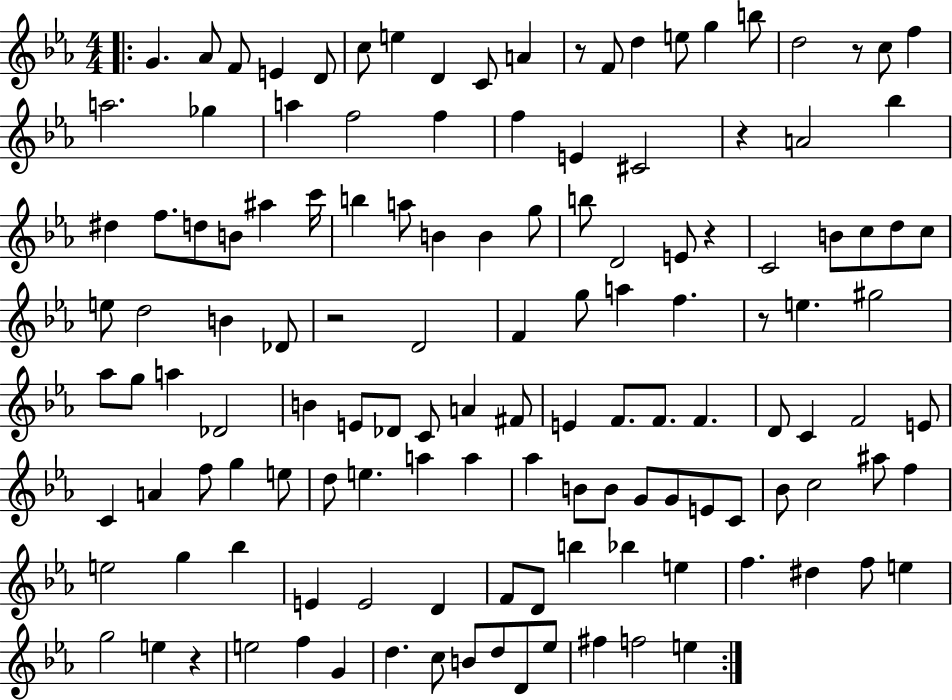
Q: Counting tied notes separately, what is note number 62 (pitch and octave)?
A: Db4